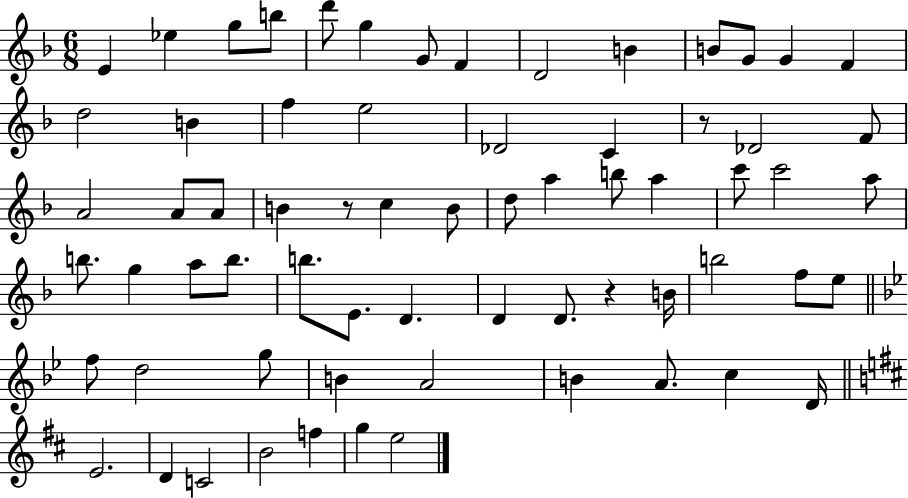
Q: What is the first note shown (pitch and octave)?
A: E4